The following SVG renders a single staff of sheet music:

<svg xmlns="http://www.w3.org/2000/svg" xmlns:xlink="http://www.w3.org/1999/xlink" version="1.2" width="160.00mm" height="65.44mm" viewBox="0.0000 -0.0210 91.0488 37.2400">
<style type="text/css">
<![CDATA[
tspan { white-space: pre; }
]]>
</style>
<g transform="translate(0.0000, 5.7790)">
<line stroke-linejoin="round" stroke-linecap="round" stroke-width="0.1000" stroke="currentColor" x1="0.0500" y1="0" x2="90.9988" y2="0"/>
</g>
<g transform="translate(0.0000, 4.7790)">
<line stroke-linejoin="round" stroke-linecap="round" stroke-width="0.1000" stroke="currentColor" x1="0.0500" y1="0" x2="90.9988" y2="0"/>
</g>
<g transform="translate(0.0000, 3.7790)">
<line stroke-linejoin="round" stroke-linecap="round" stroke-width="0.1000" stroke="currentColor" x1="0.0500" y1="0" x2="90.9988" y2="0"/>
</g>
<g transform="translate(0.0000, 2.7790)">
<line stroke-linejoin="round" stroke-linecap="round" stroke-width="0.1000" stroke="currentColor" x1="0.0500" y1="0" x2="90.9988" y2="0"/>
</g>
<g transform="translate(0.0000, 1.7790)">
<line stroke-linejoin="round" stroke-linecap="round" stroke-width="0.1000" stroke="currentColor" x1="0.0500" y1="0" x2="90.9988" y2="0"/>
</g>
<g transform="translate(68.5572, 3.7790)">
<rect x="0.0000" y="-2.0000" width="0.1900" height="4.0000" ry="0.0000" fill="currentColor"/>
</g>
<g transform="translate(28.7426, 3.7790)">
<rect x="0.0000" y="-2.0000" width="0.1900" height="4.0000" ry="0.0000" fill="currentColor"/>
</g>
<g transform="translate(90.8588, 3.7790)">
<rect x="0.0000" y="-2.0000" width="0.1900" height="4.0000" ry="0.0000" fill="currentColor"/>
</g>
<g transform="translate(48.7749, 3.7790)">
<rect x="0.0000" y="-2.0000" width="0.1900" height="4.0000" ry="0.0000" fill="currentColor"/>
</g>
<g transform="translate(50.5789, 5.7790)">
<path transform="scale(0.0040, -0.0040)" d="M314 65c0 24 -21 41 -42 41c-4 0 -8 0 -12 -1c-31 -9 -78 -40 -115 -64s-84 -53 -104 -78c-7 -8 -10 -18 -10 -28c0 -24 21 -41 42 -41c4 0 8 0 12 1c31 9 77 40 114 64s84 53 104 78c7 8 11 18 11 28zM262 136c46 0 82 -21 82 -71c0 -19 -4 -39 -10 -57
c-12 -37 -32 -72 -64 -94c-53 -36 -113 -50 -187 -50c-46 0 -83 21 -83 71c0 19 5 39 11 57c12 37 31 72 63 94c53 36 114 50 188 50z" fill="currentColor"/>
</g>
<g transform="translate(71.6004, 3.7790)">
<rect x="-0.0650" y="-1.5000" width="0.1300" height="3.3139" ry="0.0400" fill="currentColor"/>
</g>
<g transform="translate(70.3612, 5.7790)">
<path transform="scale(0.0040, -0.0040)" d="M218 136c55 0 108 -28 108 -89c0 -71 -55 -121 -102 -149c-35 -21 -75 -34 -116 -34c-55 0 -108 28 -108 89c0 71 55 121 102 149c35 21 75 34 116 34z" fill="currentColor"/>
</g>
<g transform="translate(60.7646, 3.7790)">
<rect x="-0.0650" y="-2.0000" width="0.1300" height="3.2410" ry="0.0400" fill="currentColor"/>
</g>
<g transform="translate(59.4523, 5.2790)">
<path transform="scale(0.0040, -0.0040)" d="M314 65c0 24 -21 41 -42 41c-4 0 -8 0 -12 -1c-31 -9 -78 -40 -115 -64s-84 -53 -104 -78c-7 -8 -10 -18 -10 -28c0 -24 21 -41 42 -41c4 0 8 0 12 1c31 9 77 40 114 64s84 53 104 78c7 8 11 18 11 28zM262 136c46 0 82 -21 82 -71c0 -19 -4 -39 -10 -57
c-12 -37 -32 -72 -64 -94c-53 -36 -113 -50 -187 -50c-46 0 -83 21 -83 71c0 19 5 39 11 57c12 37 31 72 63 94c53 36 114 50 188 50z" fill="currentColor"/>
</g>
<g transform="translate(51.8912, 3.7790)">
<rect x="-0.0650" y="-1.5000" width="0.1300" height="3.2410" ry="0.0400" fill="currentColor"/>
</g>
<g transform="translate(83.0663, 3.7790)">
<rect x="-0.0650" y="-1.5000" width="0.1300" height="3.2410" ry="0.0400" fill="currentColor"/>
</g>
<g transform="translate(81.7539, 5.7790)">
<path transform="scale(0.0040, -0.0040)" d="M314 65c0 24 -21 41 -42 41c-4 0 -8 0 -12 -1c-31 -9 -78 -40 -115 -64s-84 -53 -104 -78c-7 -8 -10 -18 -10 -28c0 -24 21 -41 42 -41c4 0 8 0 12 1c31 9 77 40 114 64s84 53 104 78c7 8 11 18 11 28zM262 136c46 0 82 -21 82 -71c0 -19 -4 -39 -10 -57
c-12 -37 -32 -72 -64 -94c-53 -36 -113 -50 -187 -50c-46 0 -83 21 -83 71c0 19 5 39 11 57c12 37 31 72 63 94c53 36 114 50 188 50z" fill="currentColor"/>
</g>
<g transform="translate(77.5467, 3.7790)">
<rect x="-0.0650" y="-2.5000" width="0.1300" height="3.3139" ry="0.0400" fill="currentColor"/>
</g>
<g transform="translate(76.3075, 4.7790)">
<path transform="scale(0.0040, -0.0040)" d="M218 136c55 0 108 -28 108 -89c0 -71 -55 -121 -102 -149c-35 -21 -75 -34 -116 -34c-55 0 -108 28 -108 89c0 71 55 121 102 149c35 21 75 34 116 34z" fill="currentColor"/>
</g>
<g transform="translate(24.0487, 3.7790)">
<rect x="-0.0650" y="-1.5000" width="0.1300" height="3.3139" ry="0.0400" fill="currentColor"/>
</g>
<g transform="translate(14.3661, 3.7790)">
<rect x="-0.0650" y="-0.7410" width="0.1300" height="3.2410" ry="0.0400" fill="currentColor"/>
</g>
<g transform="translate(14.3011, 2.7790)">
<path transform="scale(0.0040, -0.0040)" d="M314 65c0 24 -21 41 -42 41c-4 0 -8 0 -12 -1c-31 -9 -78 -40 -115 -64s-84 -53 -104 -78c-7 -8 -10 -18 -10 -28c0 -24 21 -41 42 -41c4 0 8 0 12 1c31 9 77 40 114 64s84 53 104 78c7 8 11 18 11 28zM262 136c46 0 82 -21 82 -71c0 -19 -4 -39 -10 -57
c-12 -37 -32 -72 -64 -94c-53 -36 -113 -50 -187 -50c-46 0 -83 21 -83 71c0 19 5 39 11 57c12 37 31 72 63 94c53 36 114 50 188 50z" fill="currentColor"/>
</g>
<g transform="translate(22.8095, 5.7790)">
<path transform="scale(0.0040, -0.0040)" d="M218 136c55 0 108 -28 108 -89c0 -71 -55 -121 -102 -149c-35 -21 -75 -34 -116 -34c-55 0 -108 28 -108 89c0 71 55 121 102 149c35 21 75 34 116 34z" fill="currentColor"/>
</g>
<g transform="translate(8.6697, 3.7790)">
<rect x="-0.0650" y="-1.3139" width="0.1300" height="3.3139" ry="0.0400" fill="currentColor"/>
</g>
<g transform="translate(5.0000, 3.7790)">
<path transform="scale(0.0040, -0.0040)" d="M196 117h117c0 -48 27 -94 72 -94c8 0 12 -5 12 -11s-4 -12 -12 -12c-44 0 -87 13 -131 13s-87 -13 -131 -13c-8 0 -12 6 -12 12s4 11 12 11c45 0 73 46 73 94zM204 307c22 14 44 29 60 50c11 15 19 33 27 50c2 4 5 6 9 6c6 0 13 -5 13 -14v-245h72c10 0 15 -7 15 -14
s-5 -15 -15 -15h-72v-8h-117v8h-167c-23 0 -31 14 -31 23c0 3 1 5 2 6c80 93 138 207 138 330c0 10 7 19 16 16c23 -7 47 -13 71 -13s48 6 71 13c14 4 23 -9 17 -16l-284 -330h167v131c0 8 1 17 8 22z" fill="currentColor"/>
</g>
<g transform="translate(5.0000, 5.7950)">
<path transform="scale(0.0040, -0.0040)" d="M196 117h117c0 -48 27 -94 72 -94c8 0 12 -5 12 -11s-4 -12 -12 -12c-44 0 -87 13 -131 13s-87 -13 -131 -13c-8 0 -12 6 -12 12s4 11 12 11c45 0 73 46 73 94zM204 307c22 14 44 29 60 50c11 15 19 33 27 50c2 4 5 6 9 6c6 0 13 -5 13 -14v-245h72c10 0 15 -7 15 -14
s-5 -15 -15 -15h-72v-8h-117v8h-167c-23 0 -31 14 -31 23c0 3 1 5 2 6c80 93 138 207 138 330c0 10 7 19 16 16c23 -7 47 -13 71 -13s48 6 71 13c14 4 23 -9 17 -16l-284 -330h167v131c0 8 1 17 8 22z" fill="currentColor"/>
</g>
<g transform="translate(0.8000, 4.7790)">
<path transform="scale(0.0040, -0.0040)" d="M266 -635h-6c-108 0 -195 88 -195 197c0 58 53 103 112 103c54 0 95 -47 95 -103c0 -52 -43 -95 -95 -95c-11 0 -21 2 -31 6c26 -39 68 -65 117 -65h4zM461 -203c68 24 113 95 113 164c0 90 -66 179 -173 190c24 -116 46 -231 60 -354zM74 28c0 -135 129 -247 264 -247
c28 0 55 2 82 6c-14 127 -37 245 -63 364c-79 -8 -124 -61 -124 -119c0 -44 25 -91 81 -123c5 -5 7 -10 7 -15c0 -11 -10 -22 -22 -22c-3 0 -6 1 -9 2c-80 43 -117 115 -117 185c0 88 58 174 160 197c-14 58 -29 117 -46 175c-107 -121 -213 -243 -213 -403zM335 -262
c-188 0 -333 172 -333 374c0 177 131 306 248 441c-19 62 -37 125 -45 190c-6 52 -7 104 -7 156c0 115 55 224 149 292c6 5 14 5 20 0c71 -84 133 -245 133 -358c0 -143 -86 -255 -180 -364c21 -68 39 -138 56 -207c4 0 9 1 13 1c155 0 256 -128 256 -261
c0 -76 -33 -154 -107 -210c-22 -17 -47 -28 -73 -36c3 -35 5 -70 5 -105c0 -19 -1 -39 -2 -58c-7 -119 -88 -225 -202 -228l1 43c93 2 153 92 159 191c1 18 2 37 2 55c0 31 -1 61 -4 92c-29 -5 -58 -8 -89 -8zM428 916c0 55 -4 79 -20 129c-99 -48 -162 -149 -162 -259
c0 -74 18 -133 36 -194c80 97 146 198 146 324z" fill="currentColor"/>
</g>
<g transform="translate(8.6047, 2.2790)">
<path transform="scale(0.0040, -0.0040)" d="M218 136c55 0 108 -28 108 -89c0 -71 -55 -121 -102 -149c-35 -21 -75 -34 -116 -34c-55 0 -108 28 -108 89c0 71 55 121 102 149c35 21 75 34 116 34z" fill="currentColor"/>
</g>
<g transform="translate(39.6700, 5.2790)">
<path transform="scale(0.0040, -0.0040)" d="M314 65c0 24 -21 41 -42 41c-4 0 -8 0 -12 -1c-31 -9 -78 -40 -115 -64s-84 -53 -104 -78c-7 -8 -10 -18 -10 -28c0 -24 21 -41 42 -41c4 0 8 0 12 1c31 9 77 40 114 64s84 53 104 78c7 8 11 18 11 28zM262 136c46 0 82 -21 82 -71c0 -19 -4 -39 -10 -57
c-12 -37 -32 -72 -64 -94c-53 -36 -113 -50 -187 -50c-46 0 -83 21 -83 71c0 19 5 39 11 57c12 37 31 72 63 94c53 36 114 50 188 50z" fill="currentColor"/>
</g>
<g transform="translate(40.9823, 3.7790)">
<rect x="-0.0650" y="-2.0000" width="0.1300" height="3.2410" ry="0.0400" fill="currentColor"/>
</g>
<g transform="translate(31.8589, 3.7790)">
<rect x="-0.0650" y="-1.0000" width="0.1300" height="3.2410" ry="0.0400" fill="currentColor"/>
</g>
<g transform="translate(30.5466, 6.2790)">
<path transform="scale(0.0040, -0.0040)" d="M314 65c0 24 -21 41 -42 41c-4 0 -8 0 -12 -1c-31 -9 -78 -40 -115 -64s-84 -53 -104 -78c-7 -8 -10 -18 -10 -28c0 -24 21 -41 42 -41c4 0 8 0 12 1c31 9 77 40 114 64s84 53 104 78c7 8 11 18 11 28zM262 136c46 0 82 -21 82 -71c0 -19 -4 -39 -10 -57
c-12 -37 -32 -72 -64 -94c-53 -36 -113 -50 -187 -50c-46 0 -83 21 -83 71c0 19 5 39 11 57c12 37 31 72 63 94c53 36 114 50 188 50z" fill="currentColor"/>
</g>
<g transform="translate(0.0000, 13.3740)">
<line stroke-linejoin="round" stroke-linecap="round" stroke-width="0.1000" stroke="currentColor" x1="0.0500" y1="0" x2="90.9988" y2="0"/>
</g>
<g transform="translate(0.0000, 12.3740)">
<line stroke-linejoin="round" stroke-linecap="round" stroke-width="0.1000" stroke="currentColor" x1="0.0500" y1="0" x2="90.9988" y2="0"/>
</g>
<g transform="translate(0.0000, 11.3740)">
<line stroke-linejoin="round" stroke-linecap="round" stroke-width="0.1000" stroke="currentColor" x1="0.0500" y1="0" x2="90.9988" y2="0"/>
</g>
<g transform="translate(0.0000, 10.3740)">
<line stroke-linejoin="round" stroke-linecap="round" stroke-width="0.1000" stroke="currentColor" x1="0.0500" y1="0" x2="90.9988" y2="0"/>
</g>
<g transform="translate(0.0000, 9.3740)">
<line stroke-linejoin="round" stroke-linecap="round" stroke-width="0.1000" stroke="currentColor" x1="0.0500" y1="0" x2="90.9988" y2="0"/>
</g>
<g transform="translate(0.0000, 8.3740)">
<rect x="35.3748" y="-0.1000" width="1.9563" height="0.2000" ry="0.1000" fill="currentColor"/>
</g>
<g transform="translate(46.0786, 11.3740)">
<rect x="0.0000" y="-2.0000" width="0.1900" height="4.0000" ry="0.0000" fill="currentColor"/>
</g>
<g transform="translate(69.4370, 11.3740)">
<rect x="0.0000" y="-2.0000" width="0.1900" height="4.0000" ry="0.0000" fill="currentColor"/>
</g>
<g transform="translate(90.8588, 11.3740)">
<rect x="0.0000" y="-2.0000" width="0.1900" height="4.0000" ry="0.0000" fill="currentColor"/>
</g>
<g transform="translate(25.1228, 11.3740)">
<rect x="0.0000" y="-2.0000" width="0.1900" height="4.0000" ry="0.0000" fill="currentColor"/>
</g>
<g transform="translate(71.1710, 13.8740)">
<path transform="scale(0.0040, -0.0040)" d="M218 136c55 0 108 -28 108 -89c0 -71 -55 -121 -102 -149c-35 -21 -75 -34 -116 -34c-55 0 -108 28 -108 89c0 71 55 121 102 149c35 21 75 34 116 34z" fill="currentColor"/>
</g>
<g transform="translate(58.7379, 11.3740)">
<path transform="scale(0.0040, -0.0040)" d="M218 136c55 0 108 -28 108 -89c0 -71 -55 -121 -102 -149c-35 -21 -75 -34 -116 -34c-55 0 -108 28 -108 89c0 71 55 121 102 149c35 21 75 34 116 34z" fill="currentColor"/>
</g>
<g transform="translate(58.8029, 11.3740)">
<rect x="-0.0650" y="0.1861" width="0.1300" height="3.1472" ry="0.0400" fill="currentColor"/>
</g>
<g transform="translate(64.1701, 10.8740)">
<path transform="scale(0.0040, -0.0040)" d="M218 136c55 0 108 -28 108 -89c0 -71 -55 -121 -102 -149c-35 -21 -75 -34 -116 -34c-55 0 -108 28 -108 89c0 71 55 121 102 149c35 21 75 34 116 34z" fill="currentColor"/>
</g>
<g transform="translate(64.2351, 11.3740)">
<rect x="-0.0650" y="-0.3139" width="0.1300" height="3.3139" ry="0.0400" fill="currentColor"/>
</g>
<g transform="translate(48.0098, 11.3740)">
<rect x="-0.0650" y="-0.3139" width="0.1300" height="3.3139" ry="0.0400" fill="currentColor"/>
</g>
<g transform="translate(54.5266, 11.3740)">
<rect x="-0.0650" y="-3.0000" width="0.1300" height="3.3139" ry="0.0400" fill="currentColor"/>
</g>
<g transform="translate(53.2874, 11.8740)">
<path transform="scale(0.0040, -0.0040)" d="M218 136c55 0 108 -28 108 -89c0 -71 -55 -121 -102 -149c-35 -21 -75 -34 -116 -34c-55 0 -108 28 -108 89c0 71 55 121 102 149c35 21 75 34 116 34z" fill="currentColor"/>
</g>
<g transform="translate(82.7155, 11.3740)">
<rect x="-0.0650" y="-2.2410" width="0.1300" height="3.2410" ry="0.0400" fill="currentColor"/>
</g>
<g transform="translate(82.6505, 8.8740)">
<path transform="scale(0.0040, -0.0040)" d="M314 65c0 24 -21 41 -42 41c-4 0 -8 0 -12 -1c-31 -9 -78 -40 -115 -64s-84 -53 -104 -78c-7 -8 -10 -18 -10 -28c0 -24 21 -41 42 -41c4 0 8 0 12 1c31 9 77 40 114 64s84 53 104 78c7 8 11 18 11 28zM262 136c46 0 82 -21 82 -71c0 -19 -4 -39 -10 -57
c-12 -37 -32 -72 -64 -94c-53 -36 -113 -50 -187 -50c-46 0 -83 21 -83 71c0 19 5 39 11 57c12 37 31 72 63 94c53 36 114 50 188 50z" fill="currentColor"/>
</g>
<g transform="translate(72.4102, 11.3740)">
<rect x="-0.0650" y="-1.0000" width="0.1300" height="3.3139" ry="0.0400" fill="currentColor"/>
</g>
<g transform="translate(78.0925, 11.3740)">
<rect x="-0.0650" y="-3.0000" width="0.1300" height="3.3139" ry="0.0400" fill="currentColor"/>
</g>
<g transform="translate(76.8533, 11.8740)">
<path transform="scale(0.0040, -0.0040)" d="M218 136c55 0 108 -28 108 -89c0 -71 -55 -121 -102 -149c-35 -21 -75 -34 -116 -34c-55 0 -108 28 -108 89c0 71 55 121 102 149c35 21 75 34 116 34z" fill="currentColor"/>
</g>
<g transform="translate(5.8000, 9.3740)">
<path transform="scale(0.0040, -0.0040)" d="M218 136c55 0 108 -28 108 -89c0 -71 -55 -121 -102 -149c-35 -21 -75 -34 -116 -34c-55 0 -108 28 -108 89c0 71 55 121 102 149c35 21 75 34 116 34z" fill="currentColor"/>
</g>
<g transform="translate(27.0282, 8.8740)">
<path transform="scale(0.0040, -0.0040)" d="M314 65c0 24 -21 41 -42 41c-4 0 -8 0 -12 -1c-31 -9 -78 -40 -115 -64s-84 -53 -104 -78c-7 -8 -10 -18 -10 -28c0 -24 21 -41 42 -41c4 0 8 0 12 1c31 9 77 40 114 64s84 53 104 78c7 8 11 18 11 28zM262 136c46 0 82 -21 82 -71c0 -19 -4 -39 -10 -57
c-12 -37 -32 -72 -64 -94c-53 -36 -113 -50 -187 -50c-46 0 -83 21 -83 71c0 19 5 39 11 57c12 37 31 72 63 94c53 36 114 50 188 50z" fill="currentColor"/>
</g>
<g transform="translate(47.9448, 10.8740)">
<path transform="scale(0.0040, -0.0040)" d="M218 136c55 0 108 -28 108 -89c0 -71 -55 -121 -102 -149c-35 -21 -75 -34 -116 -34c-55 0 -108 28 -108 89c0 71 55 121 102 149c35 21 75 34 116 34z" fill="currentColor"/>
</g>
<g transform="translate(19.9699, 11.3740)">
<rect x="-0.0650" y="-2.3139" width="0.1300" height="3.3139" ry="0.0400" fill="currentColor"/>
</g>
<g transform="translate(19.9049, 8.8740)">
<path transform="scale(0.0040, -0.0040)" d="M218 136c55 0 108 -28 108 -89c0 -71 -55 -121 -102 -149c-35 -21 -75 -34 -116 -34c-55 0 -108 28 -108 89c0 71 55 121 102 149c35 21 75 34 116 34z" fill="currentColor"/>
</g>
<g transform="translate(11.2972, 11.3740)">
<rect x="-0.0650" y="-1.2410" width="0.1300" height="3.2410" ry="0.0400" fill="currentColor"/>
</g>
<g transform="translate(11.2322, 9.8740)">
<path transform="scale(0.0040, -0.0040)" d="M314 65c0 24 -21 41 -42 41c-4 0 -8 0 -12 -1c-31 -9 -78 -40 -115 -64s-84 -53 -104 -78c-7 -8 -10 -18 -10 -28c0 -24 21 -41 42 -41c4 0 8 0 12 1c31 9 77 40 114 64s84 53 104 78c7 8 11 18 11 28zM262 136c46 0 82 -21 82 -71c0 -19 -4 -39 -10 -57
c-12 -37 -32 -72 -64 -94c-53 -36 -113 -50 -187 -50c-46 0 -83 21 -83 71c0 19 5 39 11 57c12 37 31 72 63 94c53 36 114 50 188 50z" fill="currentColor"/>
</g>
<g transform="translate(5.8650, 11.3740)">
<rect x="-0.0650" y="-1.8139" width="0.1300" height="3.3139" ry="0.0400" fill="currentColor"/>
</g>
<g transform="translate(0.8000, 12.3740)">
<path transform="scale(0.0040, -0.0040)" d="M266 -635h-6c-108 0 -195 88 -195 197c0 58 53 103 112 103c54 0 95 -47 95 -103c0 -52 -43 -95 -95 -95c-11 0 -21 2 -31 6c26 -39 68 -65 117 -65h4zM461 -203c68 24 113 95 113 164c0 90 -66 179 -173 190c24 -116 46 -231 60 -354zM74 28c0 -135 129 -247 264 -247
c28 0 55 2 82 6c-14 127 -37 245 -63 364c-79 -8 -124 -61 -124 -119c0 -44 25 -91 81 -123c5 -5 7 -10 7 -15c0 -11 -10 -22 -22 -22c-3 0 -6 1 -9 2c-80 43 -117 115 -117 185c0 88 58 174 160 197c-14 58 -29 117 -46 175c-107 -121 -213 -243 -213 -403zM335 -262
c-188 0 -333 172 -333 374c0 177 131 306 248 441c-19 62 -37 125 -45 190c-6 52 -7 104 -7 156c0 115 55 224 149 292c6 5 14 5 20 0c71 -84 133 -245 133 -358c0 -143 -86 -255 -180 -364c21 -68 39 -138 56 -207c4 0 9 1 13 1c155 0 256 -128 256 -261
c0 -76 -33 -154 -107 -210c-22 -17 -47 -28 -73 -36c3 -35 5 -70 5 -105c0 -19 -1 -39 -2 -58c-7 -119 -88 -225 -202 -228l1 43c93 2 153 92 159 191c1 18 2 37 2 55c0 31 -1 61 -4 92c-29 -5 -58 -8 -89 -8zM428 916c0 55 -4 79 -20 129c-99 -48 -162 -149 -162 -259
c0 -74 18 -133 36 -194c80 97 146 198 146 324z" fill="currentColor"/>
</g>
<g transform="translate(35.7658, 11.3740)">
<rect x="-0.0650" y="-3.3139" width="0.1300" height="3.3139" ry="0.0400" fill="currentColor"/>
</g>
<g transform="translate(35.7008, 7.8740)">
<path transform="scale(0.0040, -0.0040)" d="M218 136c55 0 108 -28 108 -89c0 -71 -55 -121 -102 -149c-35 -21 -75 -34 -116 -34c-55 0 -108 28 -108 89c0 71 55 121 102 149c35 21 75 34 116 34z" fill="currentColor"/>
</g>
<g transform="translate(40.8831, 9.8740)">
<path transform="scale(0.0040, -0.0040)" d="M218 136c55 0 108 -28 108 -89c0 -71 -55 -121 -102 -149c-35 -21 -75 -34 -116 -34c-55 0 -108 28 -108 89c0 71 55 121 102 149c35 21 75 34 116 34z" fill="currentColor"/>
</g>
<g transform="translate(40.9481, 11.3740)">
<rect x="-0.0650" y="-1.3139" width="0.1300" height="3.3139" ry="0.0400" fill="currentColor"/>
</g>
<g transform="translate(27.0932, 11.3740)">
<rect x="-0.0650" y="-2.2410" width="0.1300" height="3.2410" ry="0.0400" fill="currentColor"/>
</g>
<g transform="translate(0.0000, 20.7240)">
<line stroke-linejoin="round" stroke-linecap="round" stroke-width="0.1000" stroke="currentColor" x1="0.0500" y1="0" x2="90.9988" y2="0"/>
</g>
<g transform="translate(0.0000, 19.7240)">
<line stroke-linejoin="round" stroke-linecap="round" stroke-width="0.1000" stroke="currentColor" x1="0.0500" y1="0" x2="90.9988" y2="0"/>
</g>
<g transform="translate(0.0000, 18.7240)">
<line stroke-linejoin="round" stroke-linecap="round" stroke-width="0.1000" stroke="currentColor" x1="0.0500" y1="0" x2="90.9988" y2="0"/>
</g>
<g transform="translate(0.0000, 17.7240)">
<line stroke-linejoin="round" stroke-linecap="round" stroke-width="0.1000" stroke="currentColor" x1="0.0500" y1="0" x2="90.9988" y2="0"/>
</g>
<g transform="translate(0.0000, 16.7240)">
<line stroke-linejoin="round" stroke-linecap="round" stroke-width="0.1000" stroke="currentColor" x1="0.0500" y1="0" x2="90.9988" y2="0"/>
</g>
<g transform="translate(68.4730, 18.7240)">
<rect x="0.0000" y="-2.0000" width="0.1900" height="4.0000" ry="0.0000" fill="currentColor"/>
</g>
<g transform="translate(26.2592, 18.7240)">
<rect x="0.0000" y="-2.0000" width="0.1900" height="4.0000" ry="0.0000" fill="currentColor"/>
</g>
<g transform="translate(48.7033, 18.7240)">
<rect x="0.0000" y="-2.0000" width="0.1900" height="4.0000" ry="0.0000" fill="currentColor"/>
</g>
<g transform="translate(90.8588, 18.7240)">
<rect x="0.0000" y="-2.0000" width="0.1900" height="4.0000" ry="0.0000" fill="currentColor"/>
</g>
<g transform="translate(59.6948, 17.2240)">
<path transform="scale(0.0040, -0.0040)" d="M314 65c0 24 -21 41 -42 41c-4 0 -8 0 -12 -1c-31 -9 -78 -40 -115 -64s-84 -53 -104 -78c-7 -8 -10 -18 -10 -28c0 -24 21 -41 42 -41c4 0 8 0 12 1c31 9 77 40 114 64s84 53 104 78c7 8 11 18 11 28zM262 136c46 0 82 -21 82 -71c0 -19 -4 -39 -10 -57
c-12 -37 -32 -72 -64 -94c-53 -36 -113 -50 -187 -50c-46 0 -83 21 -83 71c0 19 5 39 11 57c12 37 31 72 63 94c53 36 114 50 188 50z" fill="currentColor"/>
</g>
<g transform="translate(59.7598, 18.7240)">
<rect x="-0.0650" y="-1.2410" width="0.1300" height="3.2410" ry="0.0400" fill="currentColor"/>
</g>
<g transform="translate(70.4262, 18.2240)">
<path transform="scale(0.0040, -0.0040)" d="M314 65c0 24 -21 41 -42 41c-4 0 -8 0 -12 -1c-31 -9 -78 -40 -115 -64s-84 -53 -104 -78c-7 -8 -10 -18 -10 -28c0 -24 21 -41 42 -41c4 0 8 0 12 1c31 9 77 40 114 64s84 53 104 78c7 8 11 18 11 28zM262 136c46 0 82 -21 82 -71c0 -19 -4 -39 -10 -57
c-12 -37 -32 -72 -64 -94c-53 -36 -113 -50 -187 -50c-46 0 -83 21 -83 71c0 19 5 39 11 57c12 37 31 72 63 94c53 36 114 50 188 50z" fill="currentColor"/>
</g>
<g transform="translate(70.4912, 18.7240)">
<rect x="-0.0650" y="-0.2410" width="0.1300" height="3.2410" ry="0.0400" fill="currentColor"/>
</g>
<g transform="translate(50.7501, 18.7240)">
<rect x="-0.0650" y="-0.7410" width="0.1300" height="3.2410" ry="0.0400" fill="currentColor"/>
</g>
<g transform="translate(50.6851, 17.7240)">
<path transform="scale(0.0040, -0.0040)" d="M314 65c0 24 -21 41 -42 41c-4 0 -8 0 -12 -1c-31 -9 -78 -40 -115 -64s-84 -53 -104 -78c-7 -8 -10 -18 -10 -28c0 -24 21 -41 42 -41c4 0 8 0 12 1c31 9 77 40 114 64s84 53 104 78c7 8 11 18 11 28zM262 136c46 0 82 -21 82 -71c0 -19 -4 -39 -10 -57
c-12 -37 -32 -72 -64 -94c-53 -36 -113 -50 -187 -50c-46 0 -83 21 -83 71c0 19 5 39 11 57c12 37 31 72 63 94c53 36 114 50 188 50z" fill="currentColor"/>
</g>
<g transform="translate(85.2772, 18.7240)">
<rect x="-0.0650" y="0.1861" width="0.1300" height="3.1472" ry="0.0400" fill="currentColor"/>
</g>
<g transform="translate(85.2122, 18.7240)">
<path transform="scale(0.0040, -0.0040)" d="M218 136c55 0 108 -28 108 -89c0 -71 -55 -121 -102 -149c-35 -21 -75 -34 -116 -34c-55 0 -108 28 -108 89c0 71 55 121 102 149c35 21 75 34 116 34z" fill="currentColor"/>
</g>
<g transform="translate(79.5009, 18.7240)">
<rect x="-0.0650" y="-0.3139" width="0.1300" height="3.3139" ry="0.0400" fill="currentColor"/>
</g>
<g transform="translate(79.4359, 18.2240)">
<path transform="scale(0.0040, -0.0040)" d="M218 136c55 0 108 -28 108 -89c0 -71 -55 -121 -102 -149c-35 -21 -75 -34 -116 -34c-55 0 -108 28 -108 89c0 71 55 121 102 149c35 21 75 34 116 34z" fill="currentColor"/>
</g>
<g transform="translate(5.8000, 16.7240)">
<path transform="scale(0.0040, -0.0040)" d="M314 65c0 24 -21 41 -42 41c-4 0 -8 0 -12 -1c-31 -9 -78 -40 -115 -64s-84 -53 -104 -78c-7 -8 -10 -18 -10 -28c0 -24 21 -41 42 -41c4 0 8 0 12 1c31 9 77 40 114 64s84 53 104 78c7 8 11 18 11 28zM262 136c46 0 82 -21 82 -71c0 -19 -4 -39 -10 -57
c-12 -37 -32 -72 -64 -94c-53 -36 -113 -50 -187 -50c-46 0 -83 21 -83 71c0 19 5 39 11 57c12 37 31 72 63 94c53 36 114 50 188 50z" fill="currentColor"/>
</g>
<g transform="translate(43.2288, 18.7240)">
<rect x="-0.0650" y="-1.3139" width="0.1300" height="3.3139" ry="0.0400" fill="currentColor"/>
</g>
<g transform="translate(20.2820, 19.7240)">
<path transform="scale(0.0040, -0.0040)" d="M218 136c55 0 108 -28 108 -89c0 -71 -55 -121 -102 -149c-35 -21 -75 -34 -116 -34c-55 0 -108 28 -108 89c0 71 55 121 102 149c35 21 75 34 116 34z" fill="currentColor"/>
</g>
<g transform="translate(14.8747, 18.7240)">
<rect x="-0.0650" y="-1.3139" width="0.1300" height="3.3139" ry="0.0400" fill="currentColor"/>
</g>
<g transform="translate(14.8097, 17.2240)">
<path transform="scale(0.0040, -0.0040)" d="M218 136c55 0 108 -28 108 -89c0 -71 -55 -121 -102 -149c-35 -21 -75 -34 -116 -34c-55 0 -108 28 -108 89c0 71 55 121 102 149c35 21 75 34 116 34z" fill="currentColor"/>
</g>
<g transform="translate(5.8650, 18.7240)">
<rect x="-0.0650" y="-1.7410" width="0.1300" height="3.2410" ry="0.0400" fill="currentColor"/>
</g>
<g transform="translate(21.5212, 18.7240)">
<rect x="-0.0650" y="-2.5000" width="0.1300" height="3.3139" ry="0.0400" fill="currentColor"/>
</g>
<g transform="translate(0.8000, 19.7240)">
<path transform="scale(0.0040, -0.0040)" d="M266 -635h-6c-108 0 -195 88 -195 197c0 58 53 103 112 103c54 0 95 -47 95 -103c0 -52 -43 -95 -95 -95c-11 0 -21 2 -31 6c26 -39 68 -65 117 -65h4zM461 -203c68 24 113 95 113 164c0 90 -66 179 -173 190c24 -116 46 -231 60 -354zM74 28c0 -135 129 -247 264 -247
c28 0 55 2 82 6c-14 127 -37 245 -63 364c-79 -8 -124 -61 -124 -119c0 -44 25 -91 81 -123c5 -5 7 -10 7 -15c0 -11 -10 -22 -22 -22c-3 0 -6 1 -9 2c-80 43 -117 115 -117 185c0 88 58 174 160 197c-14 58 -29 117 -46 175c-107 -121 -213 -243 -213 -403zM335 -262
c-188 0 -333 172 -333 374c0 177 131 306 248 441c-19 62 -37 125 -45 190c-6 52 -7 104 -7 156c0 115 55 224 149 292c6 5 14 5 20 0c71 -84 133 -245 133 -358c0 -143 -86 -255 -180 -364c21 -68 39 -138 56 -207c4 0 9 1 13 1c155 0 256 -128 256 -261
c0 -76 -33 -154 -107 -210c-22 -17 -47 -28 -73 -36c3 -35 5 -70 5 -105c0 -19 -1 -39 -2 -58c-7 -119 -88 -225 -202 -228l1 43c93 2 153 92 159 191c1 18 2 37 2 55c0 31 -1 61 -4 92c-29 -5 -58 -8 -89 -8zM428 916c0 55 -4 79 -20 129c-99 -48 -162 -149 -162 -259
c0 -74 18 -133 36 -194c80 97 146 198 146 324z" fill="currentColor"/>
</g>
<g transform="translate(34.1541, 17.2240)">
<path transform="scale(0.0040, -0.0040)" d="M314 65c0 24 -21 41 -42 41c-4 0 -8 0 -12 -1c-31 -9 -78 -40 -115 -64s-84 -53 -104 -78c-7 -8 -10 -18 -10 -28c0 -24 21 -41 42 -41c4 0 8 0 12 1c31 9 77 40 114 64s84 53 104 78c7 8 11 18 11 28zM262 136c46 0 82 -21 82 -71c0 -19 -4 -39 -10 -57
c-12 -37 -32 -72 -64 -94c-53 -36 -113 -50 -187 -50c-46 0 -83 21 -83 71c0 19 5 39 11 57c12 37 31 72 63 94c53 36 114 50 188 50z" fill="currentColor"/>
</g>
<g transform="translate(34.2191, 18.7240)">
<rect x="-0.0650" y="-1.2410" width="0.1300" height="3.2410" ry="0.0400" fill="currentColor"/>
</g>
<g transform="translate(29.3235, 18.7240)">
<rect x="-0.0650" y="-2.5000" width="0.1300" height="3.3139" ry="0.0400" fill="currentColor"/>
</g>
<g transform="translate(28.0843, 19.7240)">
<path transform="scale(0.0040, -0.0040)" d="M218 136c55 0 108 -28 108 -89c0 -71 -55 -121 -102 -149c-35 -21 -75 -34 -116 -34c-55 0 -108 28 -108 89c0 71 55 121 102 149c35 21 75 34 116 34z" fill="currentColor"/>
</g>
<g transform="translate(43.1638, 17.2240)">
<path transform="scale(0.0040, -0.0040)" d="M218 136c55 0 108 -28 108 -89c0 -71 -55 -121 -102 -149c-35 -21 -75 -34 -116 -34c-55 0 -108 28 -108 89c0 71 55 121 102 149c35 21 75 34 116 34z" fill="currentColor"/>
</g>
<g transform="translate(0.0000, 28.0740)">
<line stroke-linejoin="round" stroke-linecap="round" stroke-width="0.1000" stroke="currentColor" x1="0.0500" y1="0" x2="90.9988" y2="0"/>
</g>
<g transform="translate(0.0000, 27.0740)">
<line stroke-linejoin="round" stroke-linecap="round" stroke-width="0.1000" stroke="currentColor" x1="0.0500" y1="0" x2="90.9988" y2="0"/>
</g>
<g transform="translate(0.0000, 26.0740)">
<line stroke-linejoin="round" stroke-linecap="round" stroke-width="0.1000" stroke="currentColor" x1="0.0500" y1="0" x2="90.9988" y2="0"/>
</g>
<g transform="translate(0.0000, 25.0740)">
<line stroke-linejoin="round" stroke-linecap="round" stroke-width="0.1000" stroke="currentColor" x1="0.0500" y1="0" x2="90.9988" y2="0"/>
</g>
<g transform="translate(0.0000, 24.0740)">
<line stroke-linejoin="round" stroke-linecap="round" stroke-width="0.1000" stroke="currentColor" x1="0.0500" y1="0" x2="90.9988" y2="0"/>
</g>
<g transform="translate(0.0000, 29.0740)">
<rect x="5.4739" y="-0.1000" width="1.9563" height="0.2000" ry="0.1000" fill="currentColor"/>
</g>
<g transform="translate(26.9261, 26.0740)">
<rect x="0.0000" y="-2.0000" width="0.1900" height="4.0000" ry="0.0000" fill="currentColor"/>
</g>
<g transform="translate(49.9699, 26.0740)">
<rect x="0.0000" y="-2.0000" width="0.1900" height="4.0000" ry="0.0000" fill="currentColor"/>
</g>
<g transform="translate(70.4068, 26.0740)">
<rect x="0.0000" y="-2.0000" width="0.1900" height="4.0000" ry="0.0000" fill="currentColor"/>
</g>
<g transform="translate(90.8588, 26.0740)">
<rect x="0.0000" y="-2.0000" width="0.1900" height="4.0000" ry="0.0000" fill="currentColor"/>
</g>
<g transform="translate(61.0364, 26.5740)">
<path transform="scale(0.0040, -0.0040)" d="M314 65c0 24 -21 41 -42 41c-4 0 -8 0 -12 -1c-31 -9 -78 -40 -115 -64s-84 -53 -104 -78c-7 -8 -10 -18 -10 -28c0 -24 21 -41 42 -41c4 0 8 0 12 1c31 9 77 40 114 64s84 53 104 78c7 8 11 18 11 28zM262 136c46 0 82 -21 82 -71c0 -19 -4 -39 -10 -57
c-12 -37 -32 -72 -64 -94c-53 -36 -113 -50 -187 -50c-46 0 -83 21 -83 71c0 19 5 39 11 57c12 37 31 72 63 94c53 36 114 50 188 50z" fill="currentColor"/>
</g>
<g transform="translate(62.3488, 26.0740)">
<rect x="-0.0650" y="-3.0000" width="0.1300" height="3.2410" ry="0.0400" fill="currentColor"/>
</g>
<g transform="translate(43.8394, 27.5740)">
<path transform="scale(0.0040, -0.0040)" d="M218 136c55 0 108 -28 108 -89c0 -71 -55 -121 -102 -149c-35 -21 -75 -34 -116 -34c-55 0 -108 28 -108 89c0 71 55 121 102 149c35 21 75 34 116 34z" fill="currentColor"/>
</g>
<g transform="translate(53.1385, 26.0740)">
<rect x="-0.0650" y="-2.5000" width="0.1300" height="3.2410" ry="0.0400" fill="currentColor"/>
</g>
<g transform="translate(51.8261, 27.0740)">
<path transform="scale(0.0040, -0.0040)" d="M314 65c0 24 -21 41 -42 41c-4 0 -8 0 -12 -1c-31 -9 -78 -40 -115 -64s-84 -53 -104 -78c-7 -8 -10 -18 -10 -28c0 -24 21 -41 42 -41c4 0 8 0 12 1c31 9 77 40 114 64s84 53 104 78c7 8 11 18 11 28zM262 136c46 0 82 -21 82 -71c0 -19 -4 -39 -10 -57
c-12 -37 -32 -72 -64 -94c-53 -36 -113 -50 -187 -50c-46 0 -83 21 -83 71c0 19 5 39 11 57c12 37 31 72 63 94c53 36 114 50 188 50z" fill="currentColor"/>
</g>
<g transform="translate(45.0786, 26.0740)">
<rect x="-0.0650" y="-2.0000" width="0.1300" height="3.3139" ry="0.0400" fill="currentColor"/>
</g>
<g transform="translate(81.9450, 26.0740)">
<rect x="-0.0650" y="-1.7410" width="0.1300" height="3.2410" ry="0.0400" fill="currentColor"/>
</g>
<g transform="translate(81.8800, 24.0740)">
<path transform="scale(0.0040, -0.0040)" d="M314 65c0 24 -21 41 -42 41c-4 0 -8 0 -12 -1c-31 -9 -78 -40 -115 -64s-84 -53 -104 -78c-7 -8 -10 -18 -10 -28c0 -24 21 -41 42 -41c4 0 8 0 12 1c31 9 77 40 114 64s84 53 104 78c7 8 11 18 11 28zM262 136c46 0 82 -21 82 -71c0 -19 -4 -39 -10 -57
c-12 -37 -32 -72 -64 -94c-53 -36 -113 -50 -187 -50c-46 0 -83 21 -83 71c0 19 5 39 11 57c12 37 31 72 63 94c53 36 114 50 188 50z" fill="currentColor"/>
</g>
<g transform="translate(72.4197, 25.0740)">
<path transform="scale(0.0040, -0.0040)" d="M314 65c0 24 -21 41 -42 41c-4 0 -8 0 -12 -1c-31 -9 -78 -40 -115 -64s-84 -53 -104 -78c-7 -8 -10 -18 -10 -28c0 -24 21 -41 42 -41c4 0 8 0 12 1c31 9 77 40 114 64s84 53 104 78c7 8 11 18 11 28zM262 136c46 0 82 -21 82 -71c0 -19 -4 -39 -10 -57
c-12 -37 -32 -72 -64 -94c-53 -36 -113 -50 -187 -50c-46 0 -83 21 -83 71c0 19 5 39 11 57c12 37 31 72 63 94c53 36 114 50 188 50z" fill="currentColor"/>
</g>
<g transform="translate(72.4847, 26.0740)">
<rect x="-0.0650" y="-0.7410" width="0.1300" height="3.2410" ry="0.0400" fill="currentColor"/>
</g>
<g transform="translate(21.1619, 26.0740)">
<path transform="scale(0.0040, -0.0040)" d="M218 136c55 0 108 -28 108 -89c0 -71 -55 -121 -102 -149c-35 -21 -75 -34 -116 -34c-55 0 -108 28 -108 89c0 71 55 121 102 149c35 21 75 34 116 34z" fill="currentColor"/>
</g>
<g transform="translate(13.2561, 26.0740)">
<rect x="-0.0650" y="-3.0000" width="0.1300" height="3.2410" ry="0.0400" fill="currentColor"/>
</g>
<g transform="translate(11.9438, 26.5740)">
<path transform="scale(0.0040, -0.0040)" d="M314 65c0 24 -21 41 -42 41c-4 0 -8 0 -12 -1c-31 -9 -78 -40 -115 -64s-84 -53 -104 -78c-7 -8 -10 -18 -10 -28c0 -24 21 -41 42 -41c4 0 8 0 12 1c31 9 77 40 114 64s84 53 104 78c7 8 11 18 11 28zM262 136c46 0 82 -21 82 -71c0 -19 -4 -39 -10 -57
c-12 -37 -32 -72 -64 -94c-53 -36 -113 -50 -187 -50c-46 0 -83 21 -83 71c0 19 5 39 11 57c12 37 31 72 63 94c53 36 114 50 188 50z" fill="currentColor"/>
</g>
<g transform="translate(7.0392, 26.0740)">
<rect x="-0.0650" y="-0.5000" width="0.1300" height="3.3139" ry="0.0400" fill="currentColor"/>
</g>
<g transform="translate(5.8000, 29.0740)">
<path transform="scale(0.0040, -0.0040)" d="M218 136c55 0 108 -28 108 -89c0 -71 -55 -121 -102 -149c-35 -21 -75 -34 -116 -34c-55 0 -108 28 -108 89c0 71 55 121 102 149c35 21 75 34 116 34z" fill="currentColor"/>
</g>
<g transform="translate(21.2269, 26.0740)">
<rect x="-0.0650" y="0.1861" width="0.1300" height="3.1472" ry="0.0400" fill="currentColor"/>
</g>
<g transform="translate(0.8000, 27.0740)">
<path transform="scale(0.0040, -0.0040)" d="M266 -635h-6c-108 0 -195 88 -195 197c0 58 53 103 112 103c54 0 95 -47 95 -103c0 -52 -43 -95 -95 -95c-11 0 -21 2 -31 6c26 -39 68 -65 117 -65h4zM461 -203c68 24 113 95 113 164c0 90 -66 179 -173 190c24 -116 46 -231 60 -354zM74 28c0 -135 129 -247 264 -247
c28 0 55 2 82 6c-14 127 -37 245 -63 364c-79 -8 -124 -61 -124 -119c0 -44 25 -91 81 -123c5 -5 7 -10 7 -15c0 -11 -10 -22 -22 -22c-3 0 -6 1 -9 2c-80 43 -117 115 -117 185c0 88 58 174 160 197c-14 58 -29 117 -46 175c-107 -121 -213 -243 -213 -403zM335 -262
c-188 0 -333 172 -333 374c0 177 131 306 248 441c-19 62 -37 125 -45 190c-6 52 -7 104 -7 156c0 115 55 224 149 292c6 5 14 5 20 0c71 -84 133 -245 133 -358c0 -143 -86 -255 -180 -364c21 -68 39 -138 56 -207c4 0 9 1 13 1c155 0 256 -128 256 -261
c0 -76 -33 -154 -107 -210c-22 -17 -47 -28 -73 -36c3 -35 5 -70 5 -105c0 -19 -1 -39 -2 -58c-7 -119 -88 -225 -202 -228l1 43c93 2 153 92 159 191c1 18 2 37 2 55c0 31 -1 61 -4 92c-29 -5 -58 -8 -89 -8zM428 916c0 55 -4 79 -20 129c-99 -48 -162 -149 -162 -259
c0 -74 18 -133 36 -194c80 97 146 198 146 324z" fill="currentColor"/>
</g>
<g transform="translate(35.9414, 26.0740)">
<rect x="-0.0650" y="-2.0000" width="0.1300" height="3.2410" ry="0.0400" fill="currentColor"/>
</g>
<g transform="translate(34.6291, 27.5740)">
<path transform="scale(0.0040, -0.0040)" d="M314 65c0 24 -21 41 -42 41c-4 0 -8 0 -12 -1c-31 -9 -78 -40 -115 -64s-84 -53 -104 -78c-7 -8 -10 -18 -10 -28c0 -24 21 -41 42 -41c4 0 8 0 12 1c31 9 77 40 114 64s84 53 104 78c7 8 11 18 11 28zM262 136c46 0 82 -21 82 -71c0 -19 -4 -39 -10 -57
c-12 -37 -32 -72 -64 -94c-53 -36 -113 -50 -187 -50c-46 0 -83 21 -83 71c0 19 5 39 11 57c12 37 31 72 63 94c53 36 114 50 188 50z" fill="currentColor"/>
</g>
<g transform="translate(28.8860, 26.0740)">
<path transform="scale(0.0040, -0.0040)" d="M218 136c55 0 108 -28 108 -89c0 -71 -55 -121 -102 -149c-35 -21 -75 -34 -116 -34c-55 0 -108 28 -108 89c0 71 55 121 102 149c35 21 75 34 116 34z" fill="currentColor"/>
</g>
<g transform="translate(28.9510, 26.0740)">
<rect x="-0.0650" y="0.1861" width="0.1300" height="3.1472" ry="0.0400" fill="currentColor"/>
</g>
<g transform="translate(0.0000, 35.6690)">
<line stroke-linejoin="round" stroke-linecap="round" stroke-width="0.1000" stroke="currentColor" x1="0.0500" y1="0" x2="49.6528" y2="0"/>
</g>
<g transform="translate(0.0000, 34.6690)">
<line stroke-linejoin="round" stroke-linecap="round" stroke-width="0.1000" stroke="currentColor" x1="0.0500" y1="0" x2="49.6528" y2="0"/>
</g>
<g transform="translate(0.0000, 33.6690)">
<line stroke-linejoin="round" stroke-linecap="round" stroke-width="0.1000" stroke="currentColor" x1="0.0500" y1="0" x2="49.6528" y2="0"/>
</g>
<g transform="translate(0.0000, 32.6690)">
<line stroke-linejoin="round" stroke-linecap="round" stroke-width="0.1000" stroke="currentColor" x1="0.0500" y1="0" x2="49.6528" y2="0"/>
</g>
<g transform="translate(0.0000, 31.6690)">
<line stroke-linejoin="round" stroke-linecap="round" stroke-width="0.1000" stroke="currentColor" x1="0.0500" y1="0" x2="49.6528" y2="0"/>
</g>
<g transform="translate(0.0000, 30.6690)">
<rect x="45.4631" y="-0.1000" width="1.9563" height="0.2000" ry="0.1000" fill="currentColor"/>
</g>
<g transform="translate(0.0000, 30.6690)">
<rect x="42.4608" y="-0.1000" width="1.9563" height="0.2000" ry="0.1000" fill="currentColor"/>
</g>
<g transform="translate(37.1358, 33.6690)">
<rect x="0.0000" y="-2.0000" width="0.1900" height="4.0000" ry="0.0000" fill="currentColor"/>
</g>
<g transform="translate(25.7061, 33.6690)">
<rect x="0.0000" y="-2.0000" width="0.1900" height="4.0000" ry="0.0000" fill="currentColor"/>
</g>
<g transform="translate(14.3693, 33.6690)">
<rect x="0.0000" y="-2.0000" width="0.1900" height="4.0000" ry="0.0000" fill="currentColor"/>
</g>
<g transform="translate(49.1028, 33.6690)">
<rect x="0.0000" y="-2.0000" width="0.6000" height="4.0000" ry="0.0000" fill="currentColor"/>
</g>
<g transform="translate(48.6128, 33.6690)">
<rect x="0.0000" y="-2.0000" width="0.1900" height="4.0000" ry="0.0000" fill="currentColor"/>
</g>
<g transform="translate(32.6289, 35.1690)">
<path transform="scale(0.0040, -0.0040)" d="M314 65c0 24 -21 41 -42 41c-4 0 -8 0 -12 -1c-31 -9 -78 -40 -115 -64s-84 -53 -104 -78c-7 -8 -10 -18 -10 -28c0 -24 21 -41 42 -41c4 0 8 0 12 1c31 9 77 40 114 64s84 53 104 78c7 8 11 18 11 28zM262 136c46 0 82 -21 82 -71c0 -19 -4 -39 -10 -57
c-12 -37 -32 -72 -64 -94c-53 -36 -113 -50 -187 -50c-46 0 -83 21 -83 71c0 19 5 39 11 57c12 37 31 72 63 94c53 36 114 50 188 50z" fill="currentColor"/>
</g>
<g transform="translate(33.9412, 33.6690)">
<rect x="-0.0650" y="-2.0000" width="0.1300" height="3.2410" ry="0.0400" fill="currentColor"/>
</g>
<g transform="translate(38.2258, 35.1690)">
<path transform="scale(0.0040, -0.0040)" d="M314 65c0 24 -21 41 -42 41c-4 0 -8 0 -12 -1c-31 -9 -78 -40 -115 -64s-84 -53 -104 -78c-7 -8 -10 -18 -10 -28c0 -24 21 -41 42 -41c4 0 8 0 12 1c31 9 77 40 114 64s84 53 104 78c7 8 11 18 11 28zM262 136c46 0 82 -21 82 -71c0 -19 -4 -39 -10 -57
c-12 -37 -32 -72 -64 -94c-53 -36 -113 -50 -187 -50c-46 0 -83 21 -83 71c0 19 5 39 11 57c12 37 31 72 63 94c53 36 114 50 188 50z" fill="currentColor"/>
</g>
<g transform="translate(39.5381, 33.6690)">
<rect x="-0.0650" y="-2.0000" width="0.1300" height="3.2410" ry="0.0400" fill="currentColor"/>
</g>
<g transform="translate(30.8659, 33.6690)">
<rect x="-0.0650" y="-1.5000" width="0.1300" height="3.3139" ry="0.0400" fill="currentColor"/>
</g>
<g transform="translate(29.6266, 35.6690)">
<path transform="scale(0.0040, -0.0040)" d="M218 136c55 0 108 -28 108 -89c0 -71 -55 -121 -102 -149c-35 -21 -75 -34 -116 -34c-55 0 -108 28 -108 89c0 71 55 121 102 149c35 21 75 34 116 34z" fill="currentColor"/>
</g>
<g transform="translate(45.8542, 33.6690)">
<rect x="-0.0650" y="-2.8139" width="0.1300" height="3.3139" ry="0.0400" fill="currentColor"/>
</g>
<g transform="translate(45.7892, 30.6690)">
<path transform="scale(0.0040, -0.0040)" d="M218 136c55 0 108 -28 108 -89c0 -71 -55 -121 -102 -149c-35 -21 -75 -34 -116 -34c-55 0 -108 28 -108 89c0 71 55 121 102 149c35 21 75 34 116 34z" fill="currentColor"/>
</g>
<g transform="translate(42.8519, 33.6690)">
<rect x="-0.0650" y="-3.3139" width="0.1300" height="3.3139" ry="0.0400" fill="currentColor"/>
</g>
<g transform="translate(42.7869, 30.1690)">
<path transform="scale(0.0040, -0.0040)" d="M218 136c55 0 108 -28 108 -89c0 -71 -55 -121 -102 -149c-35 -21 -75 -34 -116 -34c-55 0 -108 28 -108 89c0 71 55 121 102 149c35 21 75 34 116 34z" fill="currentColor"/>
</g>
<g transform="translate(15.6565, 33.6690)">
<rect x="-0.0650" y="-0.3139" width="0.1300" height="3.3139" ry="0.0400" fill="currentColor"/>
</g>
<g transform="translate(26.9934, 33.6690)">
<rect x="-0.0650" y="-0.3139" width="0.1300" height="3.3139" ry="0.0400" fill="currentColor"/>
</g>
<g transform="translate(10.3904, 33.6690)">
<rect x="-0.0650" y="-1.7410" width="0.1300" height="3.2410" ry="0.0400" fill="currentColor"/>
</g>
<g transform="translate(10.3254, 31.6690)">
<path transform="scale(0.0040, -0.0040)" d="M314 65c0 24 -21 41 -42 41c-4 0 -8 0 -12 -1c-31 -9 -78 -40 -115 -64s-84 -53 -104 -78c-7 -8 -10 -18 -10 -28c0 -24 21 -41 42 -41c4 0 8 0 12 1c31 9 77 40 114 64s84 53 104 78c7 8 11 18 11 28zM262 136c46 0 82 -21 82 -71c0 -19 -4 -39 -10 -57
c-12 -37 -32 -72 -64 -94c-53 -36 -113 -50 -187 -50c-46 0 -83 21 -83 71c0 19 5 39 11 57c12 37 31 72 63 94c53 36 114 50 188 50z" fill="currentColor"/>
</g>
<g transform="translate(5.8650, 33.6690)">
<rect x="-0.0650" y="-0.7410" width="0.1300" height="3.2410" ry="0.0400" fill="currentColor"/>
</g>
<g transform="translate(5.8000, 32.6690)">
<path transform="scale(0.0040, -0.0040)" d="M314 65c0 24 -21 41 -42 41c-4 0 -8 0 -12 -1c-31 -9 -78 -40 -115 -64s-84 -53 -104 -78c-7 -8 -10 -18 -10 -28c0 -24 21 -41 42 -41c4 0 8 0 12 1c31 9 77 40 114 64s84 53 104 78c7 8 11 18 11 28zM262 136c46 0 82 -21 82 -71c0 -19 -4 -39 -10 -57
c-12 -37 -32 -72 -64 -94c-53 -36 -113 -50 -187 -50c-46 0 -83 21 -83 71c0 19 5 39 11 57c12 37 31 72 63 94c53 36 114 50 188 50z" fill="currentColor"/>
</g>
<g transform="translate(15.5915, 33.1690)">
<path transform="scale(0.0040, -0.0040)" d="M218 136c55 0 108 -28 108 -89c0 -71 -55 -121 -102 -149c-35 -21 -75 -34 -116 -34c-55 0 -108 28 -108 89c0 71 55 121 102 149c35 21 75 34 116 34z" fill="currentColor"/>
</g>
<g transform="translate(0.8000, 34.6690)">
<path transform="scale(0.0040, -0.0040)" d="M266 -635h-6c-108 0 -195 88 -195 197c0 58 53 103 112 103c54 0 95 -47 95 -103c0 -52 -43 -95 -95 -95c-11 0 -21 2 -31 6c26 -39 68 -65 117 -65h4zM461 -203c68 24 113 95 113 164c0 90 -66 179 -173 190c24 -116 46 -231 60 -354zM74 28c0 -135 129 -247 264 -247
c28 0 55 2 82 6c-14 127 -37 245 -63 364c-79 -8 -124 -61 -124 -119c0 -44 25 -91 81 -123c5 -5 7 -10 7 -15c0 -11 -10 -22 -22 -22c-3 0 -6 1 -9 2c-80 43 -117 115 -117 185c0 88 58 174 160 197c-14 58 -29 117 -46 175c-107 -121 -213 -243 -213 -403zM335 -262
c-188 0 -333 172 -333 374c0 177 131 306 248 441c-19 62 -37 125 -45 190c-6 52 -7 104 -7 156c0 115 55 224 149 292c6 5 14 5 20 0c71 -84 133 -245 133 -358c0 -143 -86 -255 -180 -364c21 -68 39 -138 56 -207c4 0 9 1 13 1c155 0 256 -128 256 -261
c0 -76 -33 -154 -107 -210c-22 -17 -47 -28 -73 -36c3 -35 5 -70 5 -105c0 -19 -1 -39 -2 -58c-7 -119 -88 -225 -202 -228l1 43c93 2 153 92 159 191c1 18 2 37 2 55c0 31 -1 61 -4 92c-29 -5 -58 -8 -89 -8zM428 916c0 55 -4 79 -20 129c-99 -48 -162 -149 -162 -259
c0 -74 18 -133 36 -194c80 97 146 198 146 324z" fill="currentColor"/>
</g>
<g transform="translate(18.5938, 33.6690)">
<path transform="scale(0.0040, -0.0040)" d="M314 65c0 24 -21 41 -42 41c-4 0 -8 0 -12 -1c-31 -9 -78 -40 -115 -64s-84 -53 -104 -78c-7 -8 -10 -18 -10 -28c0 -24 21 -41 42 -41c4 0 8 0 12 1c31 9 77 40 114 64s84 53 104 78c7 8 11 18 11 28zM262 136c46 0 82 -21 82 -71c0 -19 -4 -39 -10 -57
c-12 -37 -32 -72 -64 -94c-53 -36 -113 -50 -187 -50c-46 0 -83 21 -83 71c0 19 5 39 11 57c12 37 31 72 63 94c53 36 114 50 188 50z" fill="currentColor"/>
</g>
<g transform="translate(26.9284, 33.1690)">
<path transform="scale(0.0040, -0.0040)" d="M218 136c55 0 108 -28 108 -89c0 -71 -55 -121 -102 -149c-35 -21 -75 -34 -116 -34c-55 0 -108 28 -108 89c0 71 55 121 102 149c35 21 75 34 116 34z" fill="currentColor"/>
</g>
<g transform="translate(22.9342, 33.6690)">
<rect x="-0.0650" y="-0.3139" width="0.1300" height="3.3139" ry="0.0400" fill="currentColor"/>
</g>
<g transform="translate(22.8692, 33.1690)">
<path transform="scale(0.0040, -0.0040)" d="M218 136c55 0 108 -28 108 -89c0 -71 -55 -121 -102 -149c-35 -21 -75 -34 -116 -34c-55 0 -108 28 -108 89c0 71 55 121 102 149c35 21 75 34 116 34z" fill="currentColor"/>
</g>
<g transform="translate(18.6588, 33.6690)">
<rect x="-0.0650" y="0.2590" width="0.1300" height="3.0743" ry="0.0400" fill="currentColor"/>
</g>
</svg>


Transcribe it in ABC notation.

X:1
T:
M:4/4
L:1/8
K:C
e2 d4 E2 | D4 F4 | E4 F4 | E2 G2 E4 |
f2 e4 g2 | g4 b2 e2 | c2 A2 B2 c2 | D2 A2 g4 |
f4 e2 G2 | G2 e4 e2 | d4 e4 | c4 c2 B2 |
C2 A4 B2 | B2 F4 F2 | G4 A4 | d4 f4 |
d4 f4 | c2 B4 c2 | c2 E2 F4 | F4 b2 a2 |]